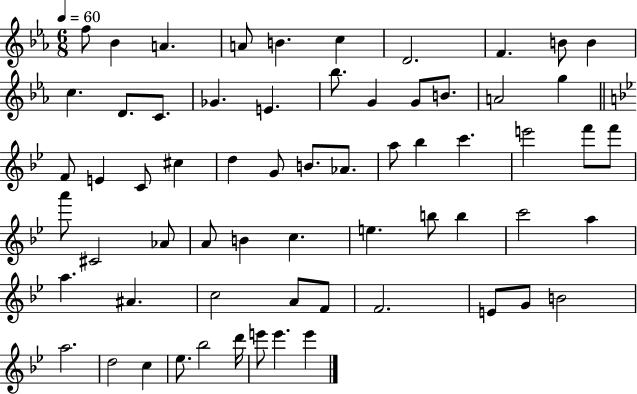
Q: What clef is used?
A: treble